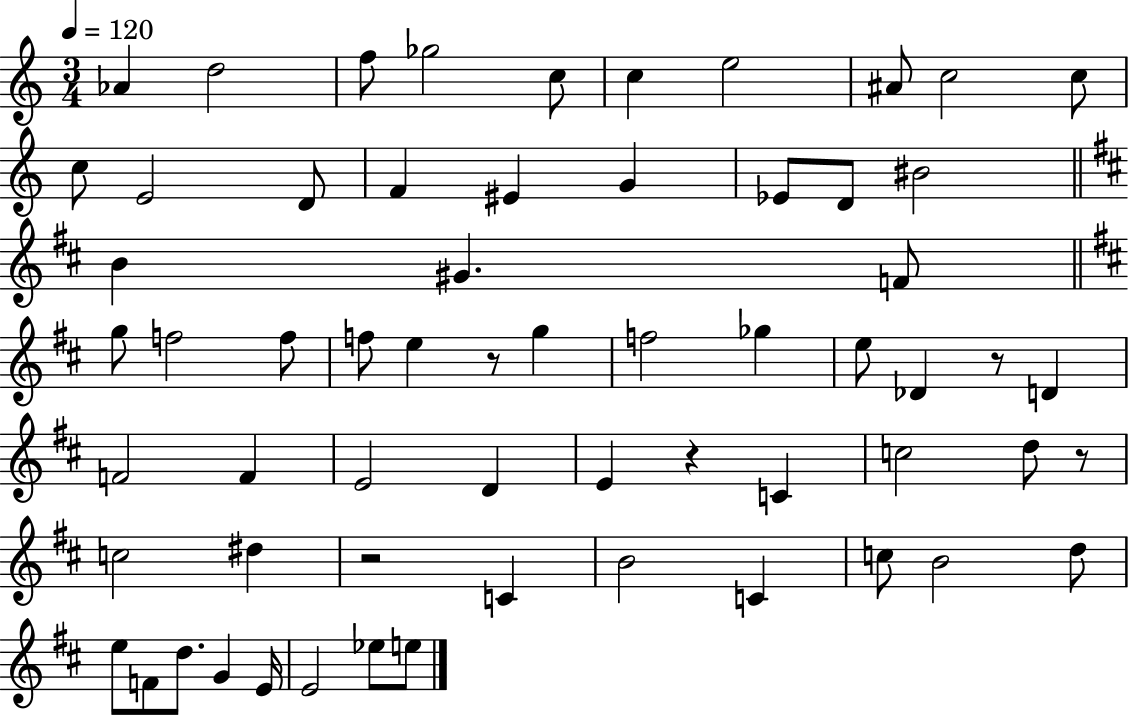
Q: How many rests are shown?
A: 5